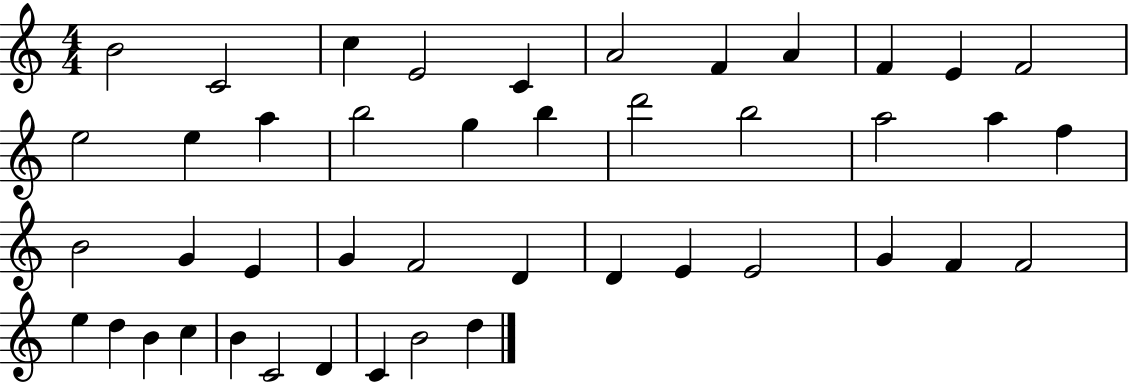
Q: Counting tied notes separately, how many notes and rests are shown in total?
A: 44